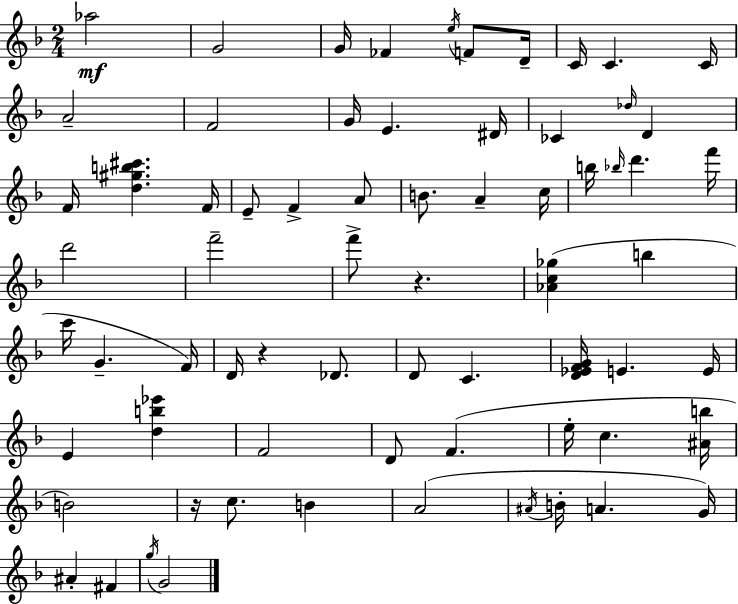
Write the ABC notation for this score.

X:1
T:
M:2/4
L:1/8
K:F
!mf!_a4 | G4 | G/2 _F2 {/e/2} =F !tenuto!D/2 | C/2 C3 C/2 |
!tenuto!A4 | F4 | G/2 E3 ^D/2 | _C2 {_d/2} =D2 |
F/2 [d^g=b^c']3 F/2 | !tenuto!E !accent!F2 A | =B3/2 !tenuto!A2 c/2 | =b/2 {_b/2} d'3 f'/2 |
d'4 | !tenuto!f'4 | !accent!f' z3 | ([_Ac_g]2 =b2 |
c'/2 !tenuto!G3 F/2) | D/2 z2 _D3/2 | D C3 | [D_EFG]/2 =E3 =E/2 |
E2 [d=b_e']2 | F4 | D (F3 | .e/2 c3 [^A=b]/2 |
=B4) | z/2 c3/2 =B2 | (A4 | {/^A/2} .=B/2 =A3 G/2) |
.^A2 ^F2 | {/g/2} G4 |]